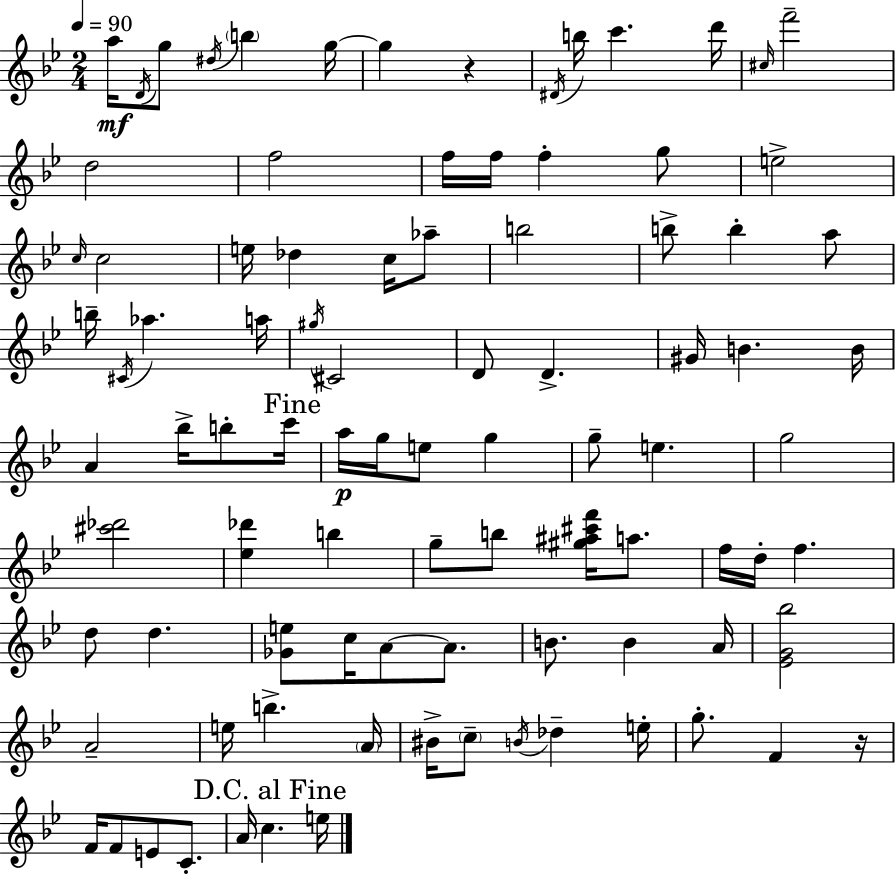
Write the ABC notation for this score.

X:1
T:
M:2/4
L:1/8
Q:1/4=90
K:Gm
!mf!a/2 {/D/2} g {/^d/2} =b2 g/2- | g2 z2 | {/^D/2} =b/2 c'3 =d'/2 | {^c/2} !tenuto!f'4 |
d4 | f4 | f/2 f/2 .f2 g | !accent!=e4 |
{c/2} c4 | =e/2 _d2 c/2 !tenuto!_a | =b4 | !accent!=b .=b2 a |
!tenuto!=b/2 {/^C/2} _a3 =a/2 | {/^g/2} ^C4 | D !accent!D3 | ^G/2 =B3 =B/2 |
A2 !accent!b/2 .=b c'/2 "^Fine"| !p!a/2 g/2 =e g2 | !tenuto!g =e3 | g4 |
[^c'_d']4 | [e_d']2 =b2 | !tenuto!g =b [^g^a^c'f']/2 =a3/2 | f/2 .d/2 f3 |
d d3 | [_G=e] c/2 A- A3/2 | =B3/2 =B2 A/2 | [EGb]4 |
!tenuto!A4 | =e/2 !accent!=b3 A/2 | !accent!^B/2 !tenuto!c {/=B/2} !tenuto!_d2 .=e/2 | .g3/2 F2 z/2 |
F/2 F =E .C3/2 | A/2 c3 =e/2 "^D.C. al Fine"|]